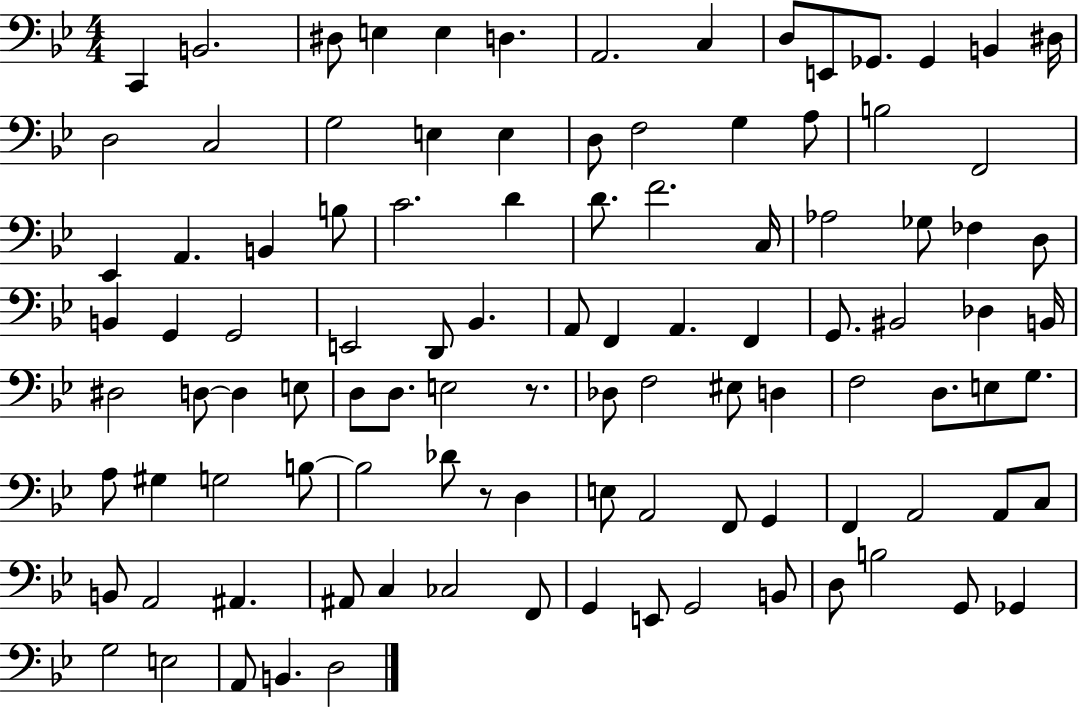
C2/q B2/h. D#3/e E3/q E3/q D3/q. A2/h. C3/q D3/e E2/e Gb2/e. Gb2/q B2/q D#3/s D3/h C3/h G3/h E3/q E3/q D3/e F3/h G3/q A3/e B3/h F2/h Eb2/q A2/q. B2/q B3/e C4/h. D4/q D4/e. F4/h. C3/s Ab3/h Gb3/e Fb3/q D3/e B2/q G2/q G2/h E2/h D2/e Bb2/q. A2/e F2/q A2/q. F2/q G2/e. B#2/h Db3/q B2/s D#3/h D3/e D3/q E3/e D3/e D3/e. E3/h R/e. Db3/e F3/h E#3/e D3/q F3/h D3/e. E3/e G3/e. A3/e G#3/q G3/h B3/e B3/h Db4/e R/e D3/q E3/e A2/h F2/e G2/q F2/q A2/h A2/e C3/e B2/e A2/h A#2/q. A#2/e C3/q Cb3/h F2/e G2/q E2/e G2/h B2/e D3/e B3/h G2/e Gb2/q G3/h E3/h A2/e B2/q. D3/h